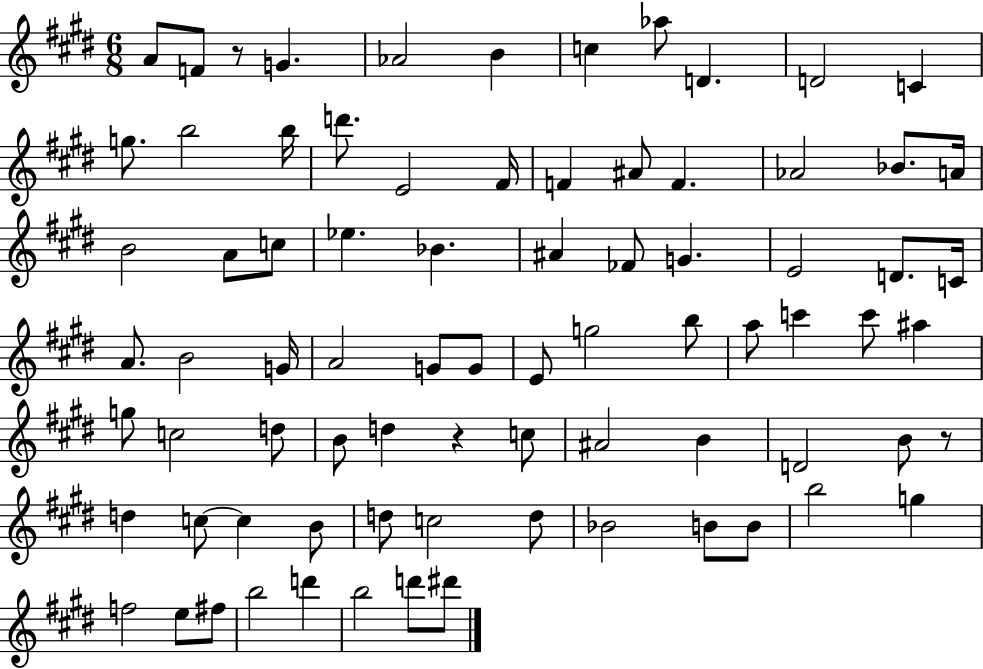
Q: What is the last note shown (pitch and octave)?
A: D#6